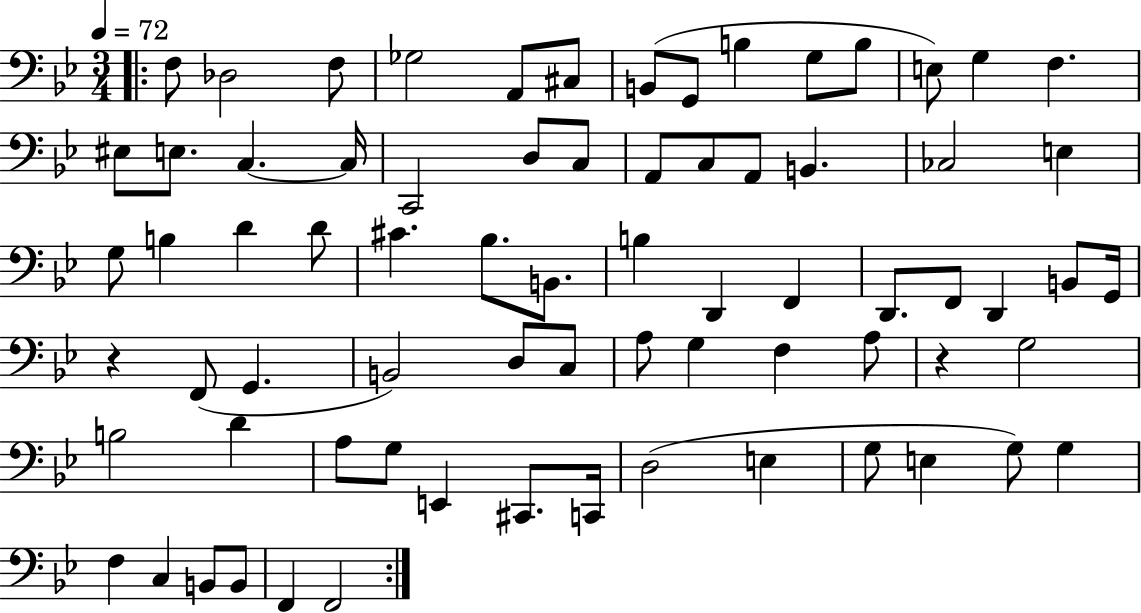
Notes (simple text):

F3/e Db3/h F3/e Gb3/h A2/e C#3/e B2/e G2/e B3/q G3/e B3/e E3/e G3/q F3/q. E#3/e E3/e. C3/q. C3/s C2/h D3/e C3/e A2/e C3/e A2/e B2/q. Cb3/h E3/q G3/e B3/q D4/q D4/e C#4/q. Bb3/e. B2/e. B3/q D2/q F2/q D2/e. F2/e D2/q B2/e G2/s R/q F2/e G2/q. B2/h D3/e C3/e A3/e G3/q F3/q A3/e R/q G3/h B3/h D4/q A3/e G3/e E2/q C#2/e. C2/s D3/h E3/q G3/e E3/q G3/e G3/q F3/q C3/q B2/e B2/e F2/q F2/h